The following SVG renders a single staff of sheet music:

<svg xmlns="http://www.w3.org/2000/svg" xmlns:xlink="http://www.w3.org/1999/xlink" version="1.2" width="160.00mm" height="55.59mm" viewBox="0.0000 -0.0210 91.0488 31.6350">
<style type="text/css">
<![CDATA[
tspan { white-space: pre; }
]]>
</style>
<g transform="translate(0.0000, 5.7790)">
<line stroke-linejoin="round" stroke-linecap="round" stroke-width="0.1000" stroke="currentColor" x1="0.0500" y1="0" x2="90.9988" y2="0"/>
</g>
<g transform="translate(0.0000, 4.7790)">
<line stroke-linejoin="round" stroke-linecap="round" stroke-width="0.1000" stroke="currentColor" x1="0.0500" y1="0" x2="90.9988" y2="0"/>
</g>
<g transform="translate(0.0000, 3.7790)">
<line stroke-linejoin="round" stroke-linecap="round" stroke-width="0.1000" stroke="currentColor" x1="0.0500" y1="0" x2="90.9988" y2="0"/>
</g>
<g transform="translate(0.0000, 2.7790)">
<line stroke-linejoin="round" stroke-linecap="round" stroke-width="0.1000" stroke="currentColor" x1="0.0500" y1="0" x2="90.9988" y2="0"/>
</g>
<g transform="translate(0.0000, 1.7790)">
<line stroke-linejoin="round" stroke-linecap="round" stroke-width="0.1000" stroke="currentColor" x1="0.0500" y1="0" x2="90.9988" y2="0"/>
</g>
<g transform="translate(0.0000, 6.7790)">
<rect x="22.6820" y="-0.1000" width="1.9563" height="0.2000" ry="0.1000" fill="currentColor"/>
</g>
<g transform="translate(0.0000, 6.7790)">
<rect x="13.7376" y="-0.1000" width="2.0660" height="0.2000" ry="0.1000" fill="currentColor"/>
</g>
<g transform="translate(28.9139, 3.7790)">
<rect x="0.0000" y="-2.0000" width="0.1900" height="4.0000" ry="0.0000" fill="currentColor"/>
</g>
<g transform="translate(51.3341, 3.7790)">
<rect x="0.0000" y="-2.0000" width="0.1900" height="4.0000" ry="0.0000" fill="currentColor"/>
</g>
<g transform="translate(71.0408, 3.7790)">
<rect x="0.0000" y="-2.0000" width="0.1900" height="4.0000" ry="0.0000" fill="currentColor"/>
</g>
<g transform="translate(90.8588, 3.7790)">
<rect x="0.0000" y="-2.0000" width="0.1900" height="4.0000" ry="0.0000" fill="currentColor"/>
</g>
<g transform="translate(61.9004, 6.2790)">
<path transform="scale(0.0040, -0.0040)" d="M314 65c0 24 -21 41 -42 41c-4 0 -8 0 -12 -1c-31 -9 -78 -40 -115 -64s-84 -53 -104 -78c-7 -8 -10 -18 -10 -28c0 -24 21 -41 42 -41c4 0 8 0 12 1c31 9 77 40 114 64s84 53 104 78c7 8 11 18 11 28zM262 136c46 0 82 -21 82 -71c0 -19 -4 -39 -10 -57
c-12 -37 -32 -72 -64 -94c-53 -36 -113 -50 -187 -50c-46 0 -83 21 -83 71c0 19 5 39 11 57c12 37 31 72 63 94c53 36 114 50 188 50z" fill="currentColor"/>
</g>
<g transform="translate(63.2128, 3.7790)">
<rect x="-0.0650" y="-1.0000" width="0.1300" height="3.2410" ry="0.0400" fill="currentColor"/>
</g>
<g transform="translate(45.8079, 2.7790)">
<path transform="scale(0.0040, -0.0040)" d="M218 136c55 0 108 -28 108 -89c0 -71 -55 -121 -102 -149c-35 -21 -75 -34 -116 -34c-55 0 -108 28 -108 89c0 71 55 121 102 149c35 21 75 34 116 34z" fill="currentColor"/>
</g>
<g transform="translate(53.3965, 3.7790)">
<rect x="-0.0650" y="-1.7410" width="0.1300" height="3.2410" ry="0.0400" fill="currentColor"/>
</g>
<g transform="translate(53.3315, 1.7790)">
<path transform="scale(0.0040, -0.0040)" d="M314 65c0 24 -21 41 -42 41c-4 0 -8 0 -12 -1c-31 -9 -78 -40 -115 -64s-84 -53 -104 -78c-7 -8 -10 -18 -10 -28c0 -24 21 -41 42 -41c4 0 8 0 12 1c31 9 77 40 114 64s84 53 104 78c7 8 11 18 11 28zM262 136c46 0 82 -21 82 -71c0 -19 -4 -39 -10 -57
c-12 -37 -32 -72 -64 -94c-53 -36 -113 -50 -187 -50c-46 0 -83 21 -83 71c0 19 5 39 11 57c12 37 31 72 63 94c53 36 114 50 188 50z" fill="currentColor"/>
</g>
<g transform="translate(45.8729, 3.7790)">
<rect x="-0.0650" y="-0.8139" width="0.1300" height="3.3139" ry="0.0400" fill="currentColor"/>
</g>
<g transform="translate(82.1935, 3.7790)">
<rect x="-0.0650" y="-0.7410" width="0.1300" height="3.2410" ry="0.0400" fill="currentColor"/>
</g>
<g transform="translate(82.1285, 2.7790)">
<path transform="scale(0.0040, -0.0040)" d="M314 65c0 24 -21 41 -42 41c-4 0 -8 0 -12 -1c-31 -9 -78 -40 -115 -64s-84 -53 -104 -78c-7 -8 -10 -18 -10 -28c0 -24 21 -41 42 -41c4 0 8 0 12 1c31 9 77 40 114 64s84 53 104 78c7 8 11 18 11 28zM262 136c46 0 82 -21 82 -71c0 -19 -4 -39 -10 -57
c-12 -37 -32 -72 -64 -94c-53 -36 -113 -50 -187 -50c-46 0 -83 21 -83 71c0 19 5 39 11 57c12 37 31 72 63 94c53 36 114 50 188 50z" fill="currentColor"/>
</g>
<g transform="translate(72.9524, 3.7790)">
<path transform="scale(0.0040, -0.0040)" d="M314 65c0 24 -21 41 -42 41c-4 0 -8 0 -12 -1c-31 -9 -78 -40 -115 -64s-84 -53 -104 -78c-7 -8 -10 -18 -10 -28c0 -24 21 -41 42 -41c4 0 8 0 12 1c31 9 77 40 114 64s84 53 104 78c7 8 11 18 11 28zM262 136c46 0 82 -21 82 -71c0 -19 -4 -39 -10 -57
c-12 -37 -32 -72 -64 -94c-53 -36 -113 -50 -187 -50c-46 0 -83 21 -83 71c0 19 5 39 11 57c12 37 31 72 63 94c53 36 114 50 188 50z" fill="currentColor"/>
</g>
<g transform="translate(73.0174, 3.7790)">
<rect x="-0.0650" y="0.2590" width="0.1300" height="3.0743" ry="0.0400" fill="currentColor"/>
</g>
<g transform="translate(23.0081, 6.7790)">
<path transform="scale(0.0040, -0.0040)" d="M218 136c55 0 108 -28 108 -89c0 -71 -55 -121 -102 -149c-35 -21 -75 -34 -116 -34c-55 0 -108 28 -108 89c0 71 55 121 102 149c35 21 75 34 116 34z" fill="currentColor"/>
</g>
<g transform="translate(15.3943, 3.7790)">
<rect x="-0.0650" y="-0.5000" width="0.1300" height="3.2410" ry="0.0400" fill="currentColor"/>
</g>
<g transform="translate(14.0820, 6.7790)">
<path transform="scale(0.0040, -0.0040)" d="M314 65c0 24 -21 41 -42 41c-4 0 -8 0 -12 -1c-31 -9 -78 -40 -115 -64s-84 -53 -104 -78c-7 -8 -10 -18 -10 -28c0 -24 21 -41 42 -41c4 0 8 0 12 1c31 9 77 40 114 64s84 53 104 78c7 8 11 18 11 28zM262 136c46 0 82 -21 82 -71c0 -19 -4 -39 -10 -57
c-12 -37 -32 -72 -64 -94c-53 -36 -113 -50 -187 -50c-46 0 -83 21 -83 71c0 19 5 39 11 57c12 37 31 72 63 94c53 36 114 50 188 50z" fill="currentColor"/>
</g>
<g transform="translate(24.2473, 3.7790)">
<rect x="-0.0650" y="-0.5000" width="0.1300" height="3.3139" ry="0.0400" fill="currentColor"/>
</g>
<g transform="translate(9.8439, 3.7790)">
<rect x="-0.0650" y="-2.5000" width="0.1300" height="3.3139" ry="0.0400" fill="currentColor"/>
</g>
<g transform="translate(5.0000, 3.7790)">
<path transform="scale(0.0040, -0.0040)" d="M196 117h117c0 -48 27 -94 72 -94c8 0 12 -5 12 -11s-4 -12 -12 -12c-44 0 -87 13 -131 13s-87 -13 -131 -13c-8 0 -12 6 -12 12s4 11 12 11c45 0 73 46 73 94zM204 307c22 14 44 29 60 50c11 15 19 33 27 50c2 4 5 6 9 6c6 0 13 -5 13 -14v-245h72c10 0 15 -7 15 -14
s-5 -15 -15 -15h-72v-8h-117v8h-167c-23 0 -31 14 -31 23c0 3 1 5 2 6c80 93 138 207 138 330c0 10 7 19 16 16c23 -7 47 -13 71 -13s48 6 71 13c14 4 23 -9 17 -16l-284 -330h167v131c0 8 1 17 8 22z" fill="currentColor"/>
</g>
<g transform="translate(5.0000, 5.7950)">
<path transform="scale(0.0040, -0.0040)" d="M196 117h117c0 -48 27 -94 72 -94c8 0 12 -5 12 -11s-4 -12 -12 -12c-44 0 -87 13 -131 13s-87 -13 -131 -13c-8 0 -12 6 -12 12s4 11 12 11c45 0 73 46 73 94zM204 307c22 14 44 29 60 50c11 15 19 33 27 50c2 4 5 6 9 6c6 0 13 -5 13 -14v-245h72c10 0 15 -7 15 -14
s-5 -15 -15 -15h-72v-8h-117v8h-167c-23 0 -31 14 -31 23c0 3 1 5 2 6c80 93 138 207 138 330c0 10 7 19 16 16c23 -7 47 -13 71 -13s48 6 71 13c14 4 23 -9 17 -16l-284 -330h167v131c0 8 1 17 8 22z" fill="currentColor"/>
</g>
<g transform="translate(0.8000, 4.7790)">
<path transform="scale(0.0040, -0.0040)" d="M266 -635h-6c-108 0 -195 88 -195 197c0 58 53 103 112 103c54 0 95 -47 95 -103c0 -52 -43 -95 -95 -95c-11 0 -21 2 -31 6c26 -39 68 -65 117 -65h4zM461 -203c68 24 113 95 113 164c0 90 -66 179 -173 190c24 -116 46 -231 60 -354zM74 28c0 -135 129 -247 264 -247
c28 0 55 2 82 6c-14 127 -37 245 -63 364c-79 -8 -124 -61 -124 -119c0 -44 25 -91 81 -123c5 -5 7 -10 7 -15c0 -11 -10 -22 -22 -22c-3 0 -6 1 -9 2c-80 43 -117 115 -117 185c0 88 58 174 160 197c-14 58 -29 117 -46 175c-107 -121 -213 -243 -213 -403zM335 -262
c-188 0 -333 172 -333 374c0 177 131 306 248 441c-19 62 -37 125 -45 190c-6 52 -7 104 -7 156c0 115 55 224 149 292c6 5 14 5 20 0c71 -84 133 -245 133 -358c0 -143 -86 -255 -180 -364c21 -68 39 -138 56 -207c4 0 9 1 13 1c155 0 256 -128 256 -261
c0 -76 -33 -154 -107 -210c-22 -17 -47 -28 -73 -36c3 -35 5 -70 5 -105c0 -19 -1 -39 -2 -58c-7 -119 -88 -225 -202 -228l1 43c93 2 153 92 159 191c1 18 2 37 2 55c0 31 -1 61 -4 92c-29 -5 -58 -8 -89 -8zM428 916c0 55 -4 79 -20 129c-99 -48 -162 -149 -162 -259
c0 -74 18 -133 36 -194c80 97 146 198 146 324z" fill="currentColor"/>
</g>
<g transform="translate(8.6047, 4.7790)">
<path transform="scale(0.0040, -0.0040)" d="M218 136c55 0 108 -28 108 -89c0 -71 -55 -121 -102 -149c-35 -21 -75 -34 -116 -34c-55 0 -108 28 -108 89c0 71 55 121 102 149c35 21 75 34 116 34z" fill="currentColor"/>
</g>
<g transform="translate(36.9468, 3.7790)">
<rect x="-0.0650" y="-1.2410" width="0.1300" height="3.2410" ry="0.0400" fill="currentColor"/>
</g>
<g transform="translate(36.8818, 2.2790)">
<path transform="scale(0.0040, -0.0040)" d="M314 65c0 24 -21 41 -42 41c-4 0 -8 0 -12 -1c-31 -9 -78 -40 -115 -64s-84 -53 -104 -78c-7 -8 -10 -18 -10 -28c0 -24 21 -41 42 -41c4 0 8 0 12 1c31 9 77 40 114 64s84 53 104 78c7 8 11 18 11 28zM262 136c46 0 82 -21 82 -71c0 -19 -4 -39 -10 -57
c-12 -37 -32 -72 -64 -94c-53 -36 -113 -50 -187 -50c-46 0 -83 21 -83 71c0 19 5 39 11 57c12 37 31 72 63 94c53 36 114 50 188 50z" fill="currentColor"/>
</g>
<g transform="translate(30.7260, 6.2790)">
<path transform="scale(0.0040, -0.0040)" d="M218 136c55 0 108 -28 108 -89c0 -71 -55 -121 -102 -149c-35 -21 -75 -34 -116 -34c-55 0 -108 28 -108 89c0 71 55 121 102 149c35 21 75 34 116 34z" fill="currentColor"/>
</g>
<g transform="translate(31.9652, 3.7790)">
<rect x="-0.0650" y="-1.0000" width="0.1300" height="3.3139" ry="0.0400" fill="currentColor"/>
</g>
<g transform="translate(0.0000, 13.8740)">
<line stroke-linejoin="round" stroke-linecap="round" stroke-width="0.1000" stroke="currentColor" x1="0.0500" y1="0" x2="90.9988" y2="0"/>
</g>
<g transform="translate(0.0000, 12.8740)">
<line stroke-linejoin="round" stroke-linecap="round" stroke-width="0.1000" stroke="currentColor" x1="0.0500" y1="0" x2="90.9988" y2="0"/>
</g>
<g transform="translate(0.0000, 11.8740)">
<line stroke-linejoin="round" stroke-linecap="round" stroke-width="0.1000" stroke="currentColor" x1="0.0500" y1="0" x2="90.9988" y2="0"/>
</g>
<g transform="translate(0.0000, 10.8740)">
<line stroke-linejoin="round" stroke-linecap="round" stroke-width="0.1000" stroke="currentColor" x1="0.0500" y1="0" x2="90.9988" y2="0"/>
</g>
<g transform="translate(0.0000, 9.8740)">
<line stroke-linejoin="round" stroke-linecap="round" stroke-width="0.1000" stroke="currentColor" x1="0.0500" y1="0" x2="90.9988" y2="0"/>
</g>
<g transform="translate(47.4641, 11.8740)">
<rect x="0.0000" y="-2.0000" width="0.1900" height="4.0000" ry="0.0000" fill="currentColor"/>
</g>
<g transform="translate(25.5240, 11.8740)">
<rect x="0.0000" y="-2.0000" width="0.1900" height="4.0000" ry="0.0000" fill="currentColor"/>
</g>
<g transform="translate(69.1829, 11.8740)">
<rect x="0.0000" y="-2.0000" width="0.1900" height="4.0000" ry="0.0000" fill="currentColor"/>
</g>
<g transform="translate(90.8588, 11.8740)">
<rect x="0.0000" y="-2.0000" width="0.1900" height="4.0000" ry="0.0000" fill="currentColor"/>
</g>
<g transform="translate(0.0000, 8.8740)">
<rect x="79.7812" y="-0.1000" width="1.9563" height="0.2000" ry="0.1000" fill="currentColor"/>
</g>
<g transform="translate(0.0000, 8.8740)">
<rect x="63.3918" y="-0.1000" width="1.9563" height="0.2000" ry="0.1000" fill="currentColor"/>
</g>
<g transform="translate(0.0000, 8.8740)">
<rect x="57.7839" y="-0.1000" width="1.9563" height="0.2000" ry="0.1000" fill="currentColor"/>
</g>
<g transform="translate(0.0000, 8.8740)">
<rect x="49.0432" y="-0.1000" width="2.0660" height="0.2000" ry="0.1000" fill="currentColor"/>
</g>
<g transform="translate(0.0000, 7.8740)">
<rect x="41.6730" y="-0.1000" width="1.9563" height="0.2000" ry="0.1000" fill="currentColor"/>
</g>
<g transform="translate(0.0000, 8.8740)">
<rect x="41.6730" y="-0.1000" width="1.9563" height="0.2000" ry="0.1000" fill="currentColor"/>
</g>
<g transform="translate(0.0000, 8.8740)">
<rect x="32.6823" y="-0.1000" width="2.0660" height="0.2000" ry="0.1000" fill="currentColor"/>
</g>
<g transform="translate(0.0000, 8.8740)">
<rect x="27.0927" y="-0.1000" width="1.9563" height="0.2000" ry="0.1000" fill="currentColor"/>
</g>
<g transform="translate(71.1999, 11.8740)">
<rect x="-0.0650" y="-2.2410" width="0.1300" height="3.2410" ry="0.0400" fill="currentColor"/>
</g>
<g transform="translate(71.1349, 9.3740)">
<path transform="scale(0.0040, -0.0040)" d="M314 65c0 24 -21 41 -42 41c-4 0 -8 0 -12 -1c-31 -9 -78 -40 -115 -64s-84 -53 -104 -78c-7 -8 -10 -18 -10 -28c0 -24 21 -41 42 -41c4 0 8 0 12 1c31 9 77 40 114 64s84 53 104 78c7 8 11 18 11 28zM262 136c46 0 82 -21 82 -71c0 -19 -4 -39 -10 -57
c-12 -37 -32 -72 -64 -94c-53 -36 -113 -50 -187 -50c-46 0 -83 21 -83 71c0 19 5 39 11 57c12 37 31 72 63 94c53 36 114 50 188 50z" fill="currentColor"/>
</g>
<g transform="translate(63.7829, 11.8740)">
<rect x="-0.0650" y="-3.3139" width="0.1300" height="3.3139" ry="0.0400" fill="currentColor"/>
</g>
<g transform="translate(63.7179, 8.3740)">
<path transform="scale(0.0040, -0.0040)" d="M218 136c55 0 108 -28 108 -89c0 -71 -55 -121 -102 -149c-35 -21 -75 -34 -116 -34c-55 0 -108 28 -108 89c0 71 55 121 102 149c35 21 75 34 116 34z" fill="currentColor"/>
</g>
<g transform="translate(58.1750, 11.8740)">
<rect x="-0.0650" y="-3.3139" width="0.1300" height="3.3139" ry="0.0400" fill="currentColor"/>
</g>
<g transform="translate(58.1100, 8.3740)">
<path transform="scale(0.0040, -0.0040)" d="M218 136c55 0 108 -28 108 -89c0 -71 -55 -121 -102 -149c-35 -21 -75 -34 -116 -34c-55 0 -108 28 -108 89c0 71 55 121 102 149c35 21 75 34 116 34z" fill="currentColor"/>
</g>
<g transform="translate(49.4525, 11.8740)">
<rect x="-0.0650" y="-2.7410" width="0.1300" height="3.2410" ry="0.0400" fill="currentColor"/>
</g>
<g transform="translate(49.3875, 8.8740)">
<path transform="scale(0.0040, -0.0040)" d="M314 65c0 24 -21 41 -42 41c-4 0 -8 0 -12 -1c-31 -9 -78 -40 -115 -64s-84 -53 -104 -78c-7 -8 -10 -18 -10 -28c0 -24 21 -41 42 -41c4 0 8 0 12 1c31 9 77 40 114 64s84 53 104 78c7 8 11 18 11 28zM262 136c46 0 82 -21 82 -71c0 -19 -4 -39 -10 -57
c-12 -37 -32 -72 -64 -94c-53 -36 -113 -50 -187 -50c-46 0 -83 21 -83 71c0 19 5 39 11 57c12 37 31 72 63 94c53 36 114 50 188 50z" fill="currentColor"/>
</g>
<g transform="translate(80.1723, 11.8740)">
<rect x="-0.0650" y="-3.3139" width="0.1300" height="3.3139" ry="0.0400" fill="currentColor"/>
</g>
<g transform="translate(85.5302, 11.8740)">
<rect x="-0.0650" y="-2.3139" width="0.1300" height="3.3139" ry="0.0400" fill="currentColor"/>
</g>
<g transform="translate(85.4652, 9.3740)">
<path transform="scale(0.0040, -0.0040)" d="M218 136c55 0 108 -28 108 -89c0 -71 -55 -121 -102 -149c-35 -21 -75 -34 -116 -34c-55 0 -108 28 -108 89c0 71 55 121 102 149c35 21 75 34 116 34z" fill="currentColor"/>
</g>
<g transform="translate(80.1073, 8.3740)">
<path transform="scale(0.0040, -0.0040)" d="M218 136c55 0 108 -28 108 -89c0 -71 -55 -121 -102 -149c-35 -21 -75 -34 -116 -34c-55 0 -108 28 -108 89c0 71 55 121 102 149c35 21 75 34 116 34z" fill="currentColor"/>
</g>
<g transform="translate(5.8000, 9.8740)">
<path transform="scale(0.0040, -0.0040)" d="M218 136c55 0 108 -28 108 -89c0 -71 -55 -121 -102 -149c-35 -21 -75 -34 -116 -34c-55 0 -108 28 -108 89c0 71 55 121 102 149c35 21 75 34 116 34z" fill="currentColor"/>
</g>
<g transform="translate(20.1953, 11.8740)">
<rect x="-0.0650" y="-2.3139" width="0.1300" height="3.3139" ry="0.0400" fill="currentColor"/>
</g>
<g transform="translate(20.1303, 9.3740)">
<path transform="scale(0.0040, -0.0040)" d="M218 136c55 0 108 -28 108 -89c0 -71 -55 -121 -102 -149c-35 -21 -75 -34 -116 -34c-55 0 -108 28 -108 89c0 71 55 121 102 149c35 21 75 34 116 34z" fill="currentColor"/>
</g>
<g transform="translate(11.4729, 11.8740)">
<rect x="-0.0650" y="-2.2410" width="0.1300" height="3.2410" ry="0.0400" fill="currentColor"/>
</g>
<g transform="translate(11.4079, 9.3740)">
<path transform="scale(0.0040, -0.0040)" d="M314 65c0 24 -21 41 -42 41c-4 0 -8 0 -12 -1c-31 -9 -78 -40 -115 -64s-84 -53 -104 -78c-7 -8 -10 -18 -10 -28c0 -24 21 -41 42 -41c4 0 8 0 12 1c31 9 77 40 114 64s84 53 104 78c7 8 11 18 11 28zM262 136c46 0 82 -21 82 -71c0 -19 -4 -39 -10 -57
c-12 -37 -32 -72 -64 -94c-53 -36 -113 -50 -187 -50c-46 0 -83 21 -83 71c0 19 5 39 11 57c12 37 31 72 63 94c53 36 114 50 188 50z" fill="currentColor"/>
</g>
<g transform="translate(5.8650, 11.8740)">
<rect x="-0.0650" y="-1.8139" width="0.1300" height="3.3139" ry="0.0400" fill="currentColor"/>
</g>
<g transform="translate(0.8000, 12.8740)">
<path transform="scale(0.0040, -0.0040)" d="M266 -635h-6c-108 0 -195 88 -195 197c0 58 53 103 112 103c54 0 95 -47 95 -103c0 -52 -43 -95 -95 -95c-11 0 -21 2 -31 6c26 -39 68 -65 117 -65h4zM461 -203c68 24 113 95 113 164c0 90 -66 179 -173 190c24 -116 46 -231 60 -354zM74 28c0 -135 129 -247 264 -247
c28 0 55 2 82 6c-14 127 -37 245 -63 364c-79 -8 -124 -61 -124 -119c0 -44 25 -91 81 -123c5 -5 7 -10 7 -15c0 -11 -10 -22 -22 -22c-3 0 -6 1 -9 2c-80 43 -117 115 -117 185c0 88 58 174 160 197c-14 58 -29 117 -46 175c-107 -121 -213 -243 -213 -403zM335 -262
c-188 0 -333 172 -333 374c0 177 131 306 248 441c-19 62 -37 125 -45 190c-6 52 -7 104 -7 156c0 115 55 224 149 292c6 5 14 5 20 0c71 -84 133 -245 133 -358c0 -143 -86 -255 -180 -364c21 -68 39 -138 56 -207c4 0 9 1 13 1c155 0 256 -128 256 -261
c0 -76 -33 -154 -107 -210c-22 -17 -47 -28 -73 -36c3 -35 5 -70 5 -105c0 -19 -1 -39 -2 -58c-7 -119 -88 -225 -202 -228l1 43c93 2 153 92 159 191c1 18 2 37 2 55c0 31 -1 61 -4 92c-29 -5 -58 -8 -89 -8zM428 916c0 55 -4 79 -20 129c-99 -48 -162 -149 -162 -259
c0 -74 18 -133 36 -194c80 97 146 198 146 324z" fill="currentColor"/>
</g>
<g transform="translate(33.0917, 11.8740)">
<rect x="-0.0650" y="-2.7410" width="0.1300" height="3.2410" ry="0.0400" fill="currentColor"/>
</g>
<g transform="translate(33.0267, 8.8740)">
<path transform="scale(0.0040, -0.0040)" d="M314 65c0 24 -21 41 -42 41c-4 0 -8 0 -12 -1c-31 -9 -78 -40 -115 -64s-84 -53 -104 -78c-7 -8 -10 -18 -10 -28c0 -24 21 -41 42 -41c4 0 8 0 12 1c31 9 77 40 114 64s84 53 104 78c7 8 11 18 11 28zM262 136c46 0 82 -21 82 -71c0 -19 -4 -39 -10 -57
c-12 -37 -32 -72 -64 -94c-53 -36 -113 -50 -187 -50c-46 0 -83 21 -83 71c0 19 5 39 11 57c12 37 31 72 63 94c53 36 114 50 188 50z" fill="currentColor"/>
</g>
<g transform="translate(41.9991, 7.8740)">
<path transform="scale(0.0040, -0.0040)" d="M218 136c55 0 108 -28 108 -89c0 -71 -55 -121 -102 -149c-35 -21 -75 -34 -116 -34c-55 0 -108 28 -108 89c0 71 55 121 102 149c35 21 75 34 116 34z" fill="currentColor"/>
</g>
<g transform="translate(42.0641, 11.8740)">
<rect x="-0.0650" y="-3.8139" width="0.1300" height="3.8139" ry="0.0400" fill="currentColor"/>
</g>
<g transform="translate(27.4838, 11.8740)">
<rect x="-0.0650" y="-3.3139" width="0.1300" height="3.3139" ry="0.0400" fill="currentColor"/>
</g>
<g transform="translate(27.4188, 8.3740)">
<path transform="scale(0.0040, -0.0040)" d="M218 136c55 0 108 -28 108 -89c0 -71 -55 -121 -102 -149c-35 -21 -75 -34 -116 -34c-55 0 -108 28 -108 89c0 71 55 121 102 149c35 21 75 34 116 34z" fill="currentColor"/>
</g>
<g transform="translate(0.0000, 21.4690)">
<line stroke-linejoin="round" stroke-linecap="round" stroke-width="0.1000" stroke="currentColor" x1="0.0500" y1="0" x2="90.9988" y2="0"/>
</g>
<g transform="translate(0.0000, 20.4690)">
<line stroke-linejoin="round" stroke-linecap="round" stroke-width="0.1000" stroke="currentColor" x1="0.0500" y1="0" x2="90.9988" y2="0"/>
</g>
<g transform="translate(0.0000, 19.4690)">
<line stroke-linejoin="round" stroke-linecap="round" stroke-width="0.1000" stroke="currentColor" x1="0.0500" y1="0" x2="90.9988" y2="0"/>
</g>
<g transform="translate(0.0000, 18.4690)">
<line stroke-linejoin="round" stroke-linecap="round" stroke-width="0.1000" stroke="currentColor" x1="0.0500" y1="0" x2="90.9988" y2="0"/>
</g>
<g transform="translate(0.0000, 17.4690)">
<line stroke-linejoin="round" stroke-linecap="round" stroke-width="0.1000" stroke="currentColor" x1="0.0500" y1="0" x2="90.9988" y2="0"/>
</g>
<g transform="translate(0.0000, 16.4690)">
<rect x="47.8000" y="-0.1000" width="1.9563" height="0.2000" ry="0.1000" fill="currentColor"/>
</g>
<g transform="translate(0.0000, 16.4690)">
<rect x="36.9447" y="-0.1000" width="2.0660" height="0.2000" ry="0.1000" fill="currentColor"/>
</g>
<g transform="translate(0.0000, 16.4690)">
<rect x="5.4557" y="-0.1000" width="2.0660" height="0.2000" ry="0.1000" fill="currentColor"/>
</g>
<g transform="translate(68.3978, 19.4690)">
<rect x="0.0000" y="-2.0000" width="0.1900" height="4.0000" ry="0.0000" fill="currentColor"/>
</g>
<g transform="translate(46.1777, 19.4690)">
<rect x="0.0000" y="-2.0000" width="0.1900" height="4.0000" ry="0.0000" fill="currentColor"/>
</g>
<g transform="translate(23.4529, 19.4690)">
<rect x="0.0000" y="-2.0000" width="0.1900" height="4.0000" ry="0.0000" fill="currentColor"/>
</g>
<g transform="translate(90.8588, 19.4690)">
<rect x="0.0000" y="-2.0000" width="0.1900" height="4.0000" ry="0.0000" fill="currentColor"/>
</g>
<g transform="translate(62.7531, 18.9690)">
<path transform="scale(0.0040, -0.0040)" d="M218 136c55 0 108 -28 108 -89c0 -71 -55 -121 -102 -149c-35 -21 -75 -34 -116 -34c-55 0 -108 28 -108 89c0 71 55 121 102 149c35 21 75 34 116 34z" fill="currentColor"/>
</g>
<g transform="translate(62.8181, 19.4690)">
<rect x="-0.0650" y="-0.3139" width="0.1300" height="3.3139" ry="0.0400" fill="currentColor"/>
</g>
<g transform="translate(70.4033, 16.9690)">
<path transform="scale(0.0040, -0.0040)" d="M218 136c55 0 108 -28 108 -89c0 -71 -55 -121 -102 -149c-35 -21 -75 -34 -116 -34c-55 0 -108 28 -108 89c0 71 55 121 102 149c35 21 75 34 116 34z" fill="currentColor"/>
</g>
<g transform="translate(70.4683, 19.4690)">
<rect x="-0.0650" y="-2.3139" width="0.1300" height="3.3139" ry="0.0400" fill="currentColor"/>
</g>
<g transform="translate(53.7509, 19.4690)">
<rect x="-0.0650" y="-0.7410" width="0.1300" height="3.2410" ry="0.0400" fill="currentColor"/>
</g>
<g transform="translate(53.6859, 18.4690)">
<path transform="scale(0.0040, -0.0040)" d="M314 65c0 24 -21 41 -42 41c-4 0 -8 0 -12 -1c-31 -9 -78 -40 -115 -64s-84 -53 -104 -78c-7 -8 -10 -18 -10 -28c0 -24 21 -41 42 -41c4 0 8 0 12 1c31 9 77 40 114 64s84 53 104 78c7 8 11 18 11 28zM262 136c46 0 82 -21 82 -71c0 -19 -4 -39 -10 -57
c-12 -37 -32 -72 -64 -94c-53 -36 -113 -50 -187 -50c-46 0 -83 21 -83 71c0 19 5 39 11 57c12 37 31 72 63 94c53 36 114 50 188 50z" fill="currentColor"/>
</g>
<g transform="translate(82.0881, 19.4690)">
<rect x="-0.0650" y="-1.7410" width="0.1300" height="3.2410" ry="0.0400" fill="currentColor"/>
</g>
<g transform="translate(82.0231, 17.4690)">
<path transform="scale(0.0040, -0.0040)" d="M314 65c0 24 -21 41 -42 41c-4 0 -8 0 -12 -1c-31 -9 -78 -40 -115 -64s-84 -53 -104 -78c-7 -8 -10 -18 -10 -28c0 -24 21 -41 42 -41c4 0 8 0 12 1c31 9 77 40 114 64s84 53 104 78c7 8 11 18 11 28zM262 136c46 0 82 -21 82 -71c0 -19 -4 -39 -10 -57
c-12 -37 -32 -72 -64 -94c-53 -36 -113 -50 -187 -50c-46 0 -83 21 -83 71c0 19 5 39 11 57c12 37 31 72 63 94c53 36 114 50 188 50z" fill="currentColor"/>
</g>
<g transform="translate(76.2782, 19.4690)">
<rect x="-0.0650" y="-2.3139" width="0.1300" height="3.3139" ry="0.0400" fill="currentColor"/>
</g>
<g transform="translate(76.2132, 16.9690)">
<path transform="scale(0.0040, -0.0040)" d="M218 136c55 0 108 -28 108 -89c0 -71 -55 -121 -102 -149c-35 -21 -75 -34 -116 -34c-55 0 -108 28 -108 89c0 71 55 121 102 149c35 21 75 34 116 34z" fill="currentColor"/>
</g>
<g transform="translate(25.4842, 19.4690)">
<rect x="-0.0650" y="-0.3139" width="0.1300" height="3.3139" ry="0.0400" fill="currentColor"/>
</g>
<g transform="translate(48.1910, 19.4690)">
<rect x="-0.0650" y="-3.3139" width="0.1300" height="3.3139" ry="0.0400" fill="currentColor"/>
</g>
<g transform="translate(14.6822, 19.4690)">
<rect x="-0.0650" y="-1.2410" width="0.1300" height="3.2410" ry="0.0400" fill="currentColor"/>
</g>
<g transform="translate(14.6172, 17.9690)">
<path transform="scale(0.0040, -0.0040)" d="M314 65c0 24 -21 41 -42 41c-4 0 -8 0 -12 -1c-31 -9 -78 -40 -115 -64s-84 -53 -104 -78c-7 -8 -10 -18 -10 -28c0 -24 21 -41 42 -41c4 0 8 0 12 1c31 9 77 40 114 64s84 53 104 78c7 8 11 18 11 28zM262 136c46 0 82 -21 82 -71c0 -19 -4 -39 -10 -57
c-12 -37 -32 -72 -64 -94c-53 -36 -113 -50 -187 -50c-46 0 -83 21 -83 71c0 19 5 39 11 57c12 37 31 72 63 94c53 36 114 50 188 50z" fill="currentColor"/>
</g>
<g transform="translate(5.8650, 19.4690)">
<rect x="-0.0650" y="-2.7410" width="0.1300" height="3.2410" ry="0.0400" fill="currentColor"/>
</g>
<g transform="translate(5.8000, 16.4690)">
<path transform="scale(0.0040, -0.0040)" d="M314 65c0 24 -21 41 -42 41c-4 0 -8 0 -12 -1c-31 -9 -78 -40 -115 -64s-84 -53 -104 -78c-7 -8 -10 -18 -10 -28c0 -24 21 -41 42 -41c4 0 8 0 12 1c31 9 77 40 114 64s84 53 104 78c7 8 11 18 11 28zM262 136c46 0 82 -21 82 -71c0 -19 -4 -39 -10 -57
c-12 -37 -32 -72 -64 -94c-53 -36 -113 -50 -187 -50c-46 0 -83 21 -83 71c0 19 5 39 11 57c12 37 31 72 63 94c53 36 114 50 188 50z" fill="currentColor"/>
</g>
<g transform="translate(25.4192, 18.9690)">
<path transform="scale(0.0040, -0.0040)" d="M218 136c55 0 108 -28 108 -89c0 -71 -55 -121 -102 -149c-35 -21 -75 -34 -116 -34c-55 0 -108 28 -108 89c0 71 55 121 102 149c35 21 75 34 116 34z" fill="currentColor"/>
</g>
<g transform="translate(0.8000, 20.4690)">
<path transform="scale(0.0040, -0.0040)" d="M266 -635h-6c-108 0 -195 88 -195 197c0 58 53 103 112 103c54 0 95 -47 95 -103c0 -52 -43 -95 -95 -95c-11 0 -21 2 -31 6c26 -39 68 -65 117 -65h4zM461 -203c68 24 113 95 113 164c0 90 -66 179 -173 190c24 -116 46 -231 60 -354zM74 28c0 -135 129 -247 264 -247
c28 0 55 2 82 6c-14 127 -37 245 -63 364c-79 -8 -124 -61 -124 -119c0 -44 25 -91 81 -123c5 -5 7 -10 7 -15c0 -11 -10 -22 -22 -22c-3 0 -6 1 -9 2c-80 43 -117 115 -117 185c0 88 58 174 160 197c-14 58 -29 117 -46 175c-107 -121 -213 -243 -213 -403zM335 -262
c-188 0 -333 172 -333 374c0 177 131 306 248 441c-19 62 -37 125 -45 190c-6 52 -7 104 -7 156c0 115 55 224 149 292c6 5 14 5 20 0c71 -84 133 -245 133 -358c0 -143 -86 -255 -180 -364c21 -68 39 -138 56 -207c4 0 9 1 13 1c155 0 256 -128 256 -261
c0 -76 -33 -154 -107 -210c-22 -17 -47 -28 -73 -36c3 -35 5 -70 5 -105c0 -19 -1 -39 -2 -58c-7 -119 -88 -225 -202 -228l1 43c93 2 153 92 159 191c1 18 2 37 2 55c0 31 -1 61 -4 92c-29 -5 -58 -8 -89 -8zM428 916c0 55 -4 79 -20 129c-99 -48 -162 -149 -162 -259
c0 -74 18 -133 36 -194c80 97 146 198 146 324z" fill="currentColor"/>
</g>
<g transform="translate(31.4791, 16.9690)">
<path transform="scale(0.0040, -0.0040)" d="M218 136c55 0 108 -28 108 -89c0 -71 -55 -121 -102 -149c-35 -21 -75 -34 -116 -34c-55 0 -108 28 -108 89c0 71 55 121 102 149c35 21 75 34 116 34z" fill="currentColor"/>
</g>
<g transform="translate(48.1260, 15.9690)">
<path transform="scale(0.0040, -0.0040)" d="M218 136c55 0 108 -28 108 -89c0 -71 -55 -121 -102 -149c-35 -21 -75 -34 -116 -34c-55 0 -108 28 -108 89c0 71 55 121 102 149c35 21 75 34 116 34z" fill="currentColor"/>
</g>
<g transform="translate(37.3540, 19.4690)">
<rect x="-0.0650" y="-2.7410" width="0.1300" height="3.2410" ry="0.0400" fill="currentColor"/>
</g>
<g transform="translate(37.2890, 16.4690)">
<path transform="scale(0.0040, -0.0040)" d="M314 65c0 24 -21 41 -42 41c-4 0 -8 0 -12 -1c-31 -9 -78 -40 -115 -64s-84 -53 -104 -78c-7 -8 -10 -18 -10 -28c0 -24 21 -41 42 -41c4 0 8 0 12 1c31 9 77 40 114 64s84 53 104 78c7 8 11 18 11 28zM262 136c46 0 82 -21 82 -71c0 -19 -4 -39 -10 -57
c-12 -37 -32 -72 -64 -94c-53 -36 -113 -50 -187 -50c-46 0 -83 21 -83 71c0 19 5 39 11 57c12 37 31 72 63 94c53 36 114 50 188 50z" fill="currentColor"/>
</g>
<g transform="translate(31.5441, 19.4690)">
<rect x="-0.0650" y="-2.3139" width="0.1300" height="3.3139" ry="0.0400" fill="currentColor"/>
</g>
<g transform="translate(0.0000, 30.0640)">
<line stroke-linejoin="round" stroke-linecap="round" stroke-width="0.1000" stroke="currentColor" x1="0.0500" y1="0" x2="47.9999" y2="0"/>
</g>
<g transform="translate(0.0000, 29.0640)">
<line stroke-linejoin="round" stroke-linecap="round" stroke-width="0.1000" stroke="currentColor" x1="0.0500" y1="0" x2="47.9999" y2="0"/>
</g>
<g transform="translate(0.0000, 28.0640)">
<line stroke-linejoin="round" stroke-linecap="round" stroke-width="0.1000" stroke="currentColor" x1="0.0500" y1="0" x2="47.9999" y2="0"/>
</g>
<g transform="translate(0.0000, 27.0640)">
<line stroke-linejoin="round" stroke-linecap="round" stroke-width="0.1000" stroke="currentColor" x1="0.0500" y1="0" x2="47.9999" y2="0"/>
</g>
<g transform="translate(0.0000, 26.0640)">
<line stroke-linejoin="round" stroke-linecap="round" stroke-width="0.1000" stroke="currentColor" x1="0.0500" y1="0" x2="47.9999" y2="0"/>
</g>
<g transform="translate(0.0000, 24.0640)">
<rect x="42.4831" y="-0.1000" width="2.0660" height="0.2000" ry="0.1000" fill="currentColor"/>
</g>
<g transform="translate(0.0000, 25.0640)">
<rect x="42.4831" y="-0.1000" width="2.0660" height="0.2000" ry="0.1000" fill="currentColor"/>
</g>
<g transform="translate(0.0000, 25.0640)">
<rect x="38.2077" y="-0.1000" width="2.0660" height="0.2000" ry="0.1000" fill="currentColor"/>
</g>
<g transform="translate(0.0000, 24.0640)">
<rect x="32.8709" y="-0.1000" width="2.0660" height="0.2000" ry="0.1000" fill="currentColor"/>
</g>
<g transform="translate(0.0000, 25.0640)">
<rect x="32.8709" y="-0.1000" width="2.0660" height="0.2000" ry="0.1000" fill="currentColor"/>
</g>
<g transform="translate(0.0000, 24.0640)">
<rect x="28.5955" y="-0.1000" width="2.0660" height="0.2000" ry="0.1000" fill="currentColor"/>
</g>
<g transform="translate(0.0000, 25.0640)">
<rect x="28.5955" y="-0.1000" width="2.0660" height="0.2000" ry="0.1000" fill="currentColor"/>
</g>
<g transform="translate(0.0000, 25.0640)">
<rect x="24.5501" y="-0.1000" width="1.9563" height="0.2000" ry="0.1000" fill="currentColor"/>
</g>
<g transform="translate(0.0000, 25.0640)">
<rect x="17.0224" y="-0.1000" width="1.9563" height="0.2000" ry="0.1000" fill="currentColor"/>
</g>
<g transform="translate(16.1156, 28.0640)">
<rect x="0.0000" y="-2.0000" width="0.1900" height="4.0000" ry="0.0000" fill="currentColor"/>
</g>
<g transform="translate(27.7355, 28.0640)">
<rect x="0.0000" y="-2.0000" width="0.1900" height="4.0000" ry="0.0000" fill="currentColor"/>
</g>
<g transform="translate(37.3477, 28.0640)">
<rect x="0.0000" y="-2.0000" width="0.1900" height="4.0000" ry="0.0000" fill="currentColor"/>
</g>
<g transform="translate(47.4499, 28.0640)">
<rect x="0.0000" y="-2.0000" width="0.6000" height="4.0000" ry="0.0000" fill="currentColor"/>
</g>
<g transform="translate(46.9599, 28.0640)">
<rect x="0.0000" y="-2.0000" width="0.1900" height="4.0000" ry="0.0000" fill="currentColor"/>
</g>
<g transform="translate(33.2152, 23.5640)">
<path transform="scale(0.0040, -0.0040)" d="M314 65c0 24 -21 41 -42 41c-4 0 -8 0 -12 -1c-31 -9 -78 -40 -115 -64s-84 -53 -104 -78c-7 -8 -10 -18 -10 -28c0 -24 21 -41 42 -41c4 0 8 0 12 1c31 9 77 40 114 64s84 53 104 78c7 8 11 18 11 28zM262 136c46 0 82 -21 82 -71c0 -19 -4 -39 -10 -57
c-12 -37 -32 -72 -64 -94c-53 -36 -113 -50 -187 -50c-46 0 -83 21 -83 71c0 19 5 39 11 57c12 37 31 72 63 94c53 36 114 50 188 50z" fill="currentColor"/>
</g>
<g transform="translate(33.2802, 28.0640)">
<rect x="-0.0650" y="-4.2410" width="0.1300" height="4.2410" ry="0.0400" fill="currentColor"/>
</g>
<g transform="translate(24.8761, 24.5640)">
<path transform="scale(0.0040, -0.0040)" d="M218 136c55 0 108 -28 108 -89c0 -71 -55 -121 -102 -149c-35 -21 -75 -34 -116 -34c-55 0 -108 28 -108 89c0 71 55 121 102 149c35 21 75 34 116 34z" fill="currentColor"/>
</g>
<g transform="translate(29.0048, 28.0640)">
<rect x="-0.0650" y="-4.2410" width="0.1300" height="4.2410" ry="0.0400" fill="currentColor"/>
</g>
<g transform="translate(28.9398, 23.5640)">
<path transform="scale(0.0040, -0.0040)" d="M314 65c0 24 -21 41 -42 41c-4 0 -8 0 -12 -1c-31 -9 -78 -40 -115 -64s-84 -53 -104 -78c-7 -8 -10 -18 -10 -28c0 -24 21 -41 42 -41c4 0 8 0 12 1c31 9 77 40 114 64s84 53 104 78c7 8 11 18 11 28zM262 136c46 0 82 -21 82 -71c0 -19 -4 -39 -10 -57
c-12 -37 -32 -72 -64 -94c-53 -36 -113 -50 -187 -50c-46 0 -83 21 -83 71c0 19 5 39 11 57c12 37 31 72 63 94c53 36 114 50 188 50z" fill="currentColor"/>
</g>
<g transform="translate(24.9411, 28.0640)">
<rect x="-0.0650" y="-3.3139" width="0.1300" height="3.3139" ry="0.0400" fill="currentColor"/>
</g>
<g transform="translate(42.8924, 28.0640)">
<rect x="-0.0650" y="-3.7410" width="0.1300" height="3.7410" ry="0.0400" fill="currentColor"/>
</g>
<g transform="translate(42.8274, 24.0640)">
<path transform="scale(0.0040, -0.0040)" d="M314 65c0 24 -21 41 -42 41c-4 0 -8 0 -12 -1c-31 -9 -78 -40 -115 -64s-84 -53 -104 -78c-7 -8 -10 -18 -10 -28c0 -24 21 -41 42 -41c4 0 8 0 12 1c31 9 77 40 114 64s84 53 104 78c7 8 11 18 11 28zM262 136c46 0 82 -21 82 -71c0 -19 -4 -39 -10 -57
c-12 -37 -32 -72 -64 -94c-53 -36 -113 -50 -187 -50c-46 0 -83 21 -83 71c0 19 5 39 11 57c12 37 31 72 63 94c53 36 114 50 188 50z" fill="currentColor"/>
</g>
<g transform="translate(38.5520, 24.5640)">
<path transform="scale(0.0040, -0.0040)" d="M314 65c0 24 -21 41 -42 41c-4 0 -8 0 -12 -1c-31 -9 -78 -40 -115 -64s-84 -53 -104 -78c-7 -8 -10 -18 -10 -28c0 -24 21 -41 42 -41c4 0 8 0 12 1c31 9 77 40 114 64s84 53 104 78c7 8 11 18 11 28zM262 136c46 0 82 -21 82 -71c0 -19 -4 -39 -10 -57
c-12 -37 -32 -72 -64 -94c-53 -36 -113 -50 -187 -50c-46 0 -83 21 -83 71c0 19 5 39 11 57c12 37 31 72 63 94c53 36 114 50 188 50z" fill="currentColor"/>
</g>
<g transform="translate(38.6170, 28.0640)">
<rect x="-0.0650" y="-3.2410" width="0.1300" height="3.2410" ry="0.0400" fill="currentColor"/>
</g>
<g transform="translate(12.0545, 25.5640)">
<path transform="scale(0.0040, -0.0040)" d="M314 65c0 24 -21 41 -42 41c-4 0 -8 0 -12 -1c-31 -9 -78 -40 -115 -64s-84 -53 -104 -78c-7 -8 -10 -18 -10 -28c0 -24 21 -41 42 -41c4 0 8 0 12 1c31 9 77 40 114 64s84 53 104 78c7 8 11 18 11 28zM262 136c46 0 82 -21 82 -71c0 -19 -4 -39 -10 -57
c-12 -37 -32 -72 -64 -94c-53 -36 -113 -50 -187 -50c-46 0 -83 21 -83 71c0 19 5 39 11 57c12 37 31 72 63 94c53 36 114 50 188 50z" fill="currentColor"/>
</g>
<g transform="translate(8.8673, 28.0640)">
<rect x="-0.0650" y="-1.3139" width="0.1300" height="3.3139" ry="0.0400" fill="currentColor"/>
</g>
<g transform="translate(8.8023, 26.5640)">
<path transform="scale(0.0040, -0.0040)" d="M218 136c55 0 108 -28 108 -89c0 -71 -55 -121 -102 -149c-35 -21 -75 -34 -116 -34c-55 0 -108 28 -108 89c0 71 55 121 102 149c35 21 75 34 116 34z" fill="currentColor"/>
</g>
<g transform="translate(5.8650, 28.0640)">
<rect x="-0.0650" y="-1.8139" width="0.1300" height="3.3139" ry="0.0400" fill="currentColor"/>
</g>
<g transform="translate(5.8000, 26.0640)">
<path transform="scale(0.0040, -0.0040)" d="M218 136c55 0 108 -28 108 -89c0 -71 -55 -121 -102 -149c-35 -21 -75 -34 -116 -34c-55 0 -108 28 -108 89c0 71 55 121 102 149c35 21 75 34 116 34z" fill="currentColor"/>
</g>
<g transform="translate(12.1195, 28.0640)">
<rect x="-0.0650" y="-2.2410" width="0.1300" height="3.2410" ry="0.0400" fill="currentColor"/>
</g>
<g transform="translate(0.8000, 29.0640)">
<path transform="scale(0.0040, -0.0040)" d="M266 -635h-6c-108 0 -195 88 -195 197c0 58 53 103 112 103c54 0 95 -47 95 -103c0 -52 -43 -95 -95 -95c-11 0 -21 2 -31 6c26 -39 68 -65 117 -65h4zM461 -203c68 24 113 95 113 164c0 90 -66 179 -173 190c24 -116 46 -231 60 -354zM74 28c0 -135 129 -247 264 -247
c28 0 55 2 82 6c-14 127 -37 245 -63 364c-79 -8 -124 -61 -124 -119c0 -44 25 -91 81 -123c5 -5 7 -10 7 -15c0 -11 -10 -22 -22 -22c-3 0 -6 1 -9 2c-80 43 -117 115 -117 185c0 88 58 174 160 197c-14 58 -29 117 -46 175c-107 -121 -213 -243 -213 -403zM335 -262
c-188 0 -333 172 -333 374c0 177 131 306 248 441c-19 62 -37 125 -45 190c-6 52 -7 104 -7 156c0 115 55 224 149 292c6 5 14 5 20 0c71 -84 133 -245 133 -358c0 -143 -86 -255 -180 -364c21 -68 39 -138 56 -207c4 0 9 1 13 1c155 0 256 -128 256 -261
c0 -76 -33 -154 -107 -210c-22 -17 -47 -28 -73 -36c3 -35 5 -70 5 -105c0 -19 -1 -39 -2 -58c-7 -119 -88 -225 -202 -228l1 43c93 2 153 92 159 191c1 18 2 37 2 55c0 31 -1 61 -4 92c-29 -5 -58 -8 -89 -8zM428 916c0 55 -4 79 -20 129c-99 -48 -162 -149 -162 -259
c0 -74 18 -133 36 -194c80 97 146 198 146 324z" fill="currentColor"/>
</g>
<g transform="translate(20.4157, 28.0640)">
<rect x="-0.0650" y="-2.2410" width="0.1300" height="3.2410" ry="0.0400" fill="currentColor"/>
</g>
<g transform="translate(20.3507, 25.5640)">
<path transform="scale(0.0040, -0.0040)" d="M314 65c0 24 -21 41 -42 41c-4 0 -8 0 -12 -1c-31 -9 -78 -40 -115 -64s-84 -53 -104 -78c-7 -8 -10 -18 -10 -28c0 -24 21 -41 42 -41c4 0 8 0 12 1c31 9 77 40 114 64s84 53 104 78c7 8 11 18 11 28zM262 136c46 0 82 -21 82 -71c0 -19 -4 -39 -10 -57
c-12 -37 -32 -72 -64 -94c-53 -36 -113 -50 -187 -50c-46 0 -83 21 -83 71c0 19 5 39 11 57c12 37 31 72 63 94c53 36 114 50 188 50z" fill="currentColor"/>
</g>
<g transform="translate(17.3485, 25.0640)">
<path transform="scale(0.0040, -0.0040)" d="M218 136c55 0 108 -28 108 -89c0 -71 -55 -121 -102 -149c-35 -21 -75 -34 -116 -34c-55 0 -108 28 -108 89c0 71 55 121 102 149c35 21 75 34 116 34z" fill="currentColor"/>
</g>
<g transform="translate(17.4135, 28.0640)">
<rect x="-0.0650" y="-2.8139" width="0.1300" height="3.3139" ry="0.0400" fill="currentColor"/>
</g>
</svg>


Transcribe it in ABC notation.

X:1
T:
M:4/4
L:1/8
K:C
G2 C4 C2 | D2 e4 d2 | f4 D4 | B4 d4 |
f2 g4 g2 | b2 a4 c'2 | a4 b2 b2 | g4 b2 g2 |
a4 e4 | c2 g2 a4 | b2 d4 c2 | g2 g2 f4 |
f2 e2 g4 | a2 g4 b2 | d'4 d'4 | b4 c'4 |]